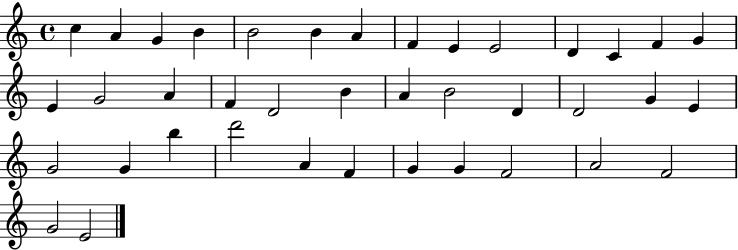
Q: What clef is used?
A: treble